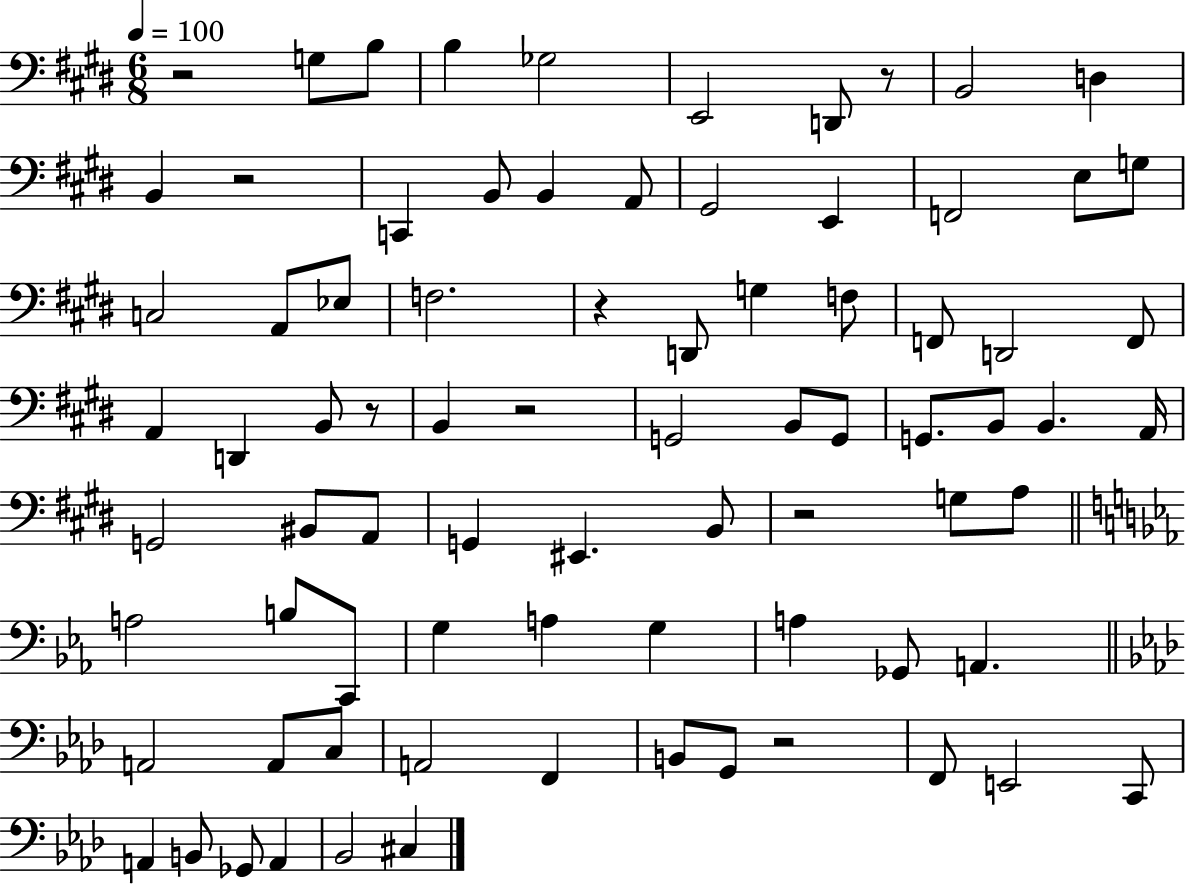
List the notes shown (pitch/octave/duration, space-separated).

R/h G3/e B3/e B3/q Gb3/h E2/h D2/e R/e B2/h D3/q B2/q R/h C2/q B2/e B2/q A2/e G#2/h E2/q F2/h E3/e G3/e C3/h A2/e Eb3/e F3/h. R/q D2/e G3/q F3/e F2/e D2/h F2/e A2/q D2/q B2/e R/e B2/q R/h G2/h B2/e G2/e G2/e. B2/e B2/q. A2/s G2/h B#2/e A2/e G2/q E#2/q. B2/e R/h G3/e A3/e A3/h B3/e C2/e G3/q A3/q G3/q A3/q Gb2/e A2/q. A2/h A2/e C3/e A2/h F2/q B2/e G2/e R/h F2/e E2/h C2/e A2/q B2/e Gb2/e A2/q Bb2/h C#3/q